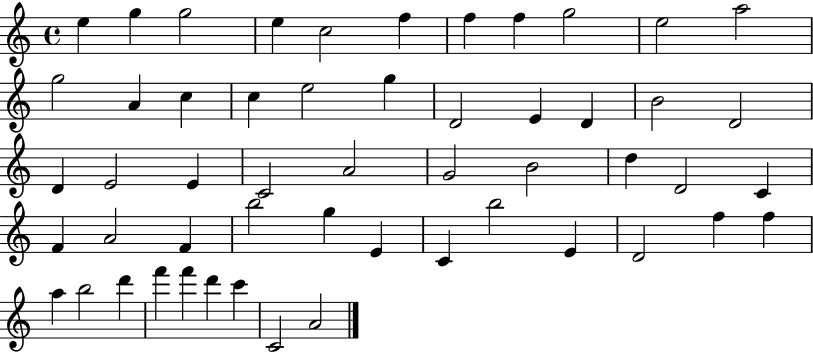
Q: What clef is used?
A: treble